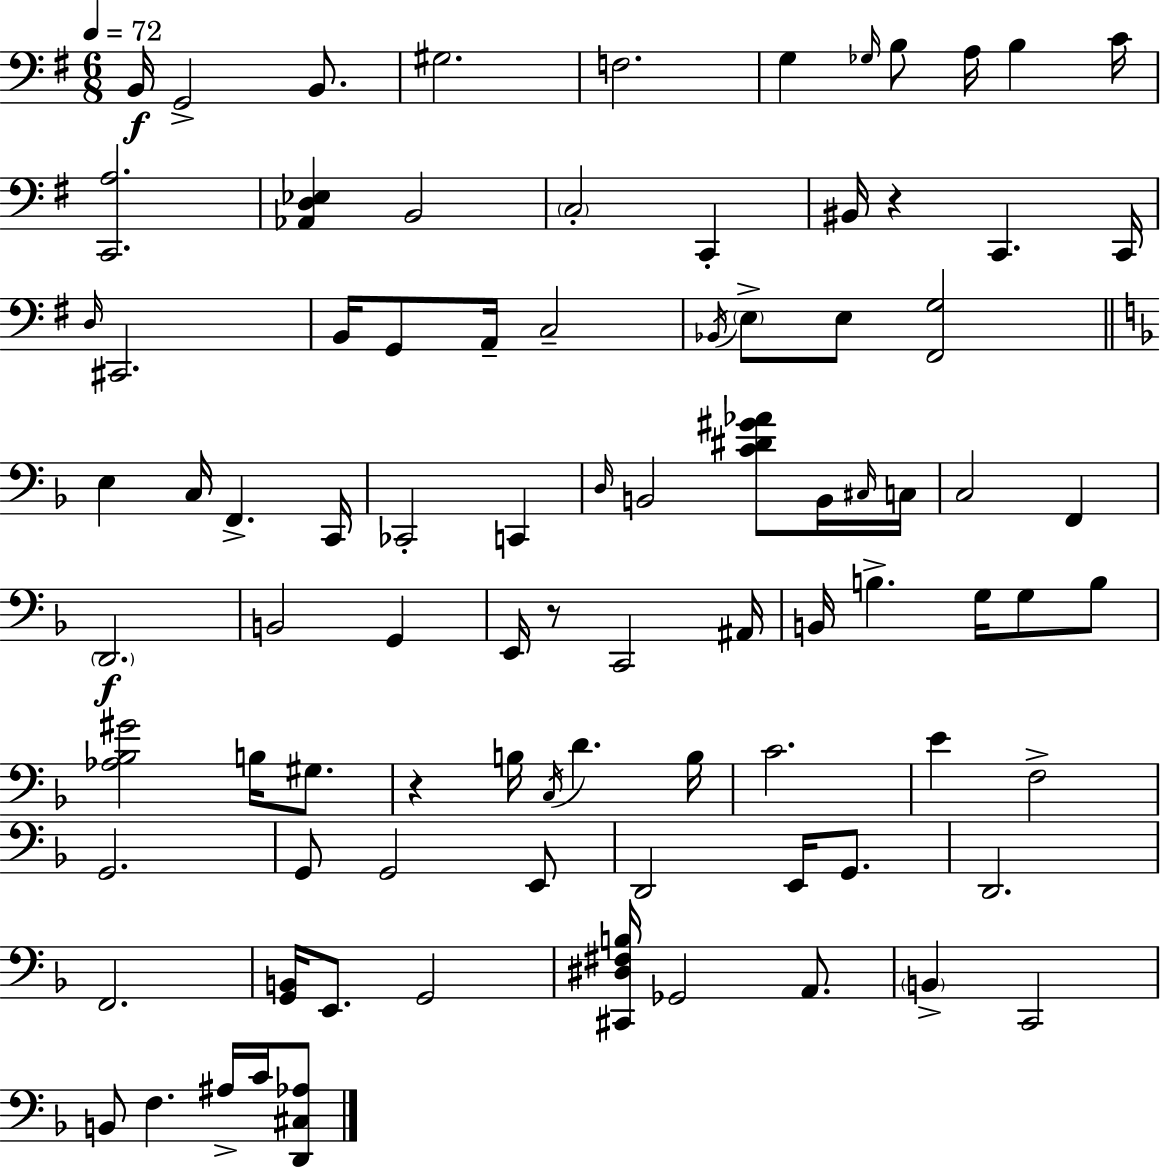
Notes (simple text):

B2/s G2/h B2/e. G#3/h. F3/h. G3/q {Gb3/s} B3/e A3/s B3/q C4/s [C2,A3]/h. [Ab2,D3,Eb3]/q B2/h C3/h C2/q B#2/s R/q C2/q. C2/s {D3/s} C#2/h. B2/s G2/e A2/s C3/h {Bb2/s} E3/e E3/e [F#2,G3]/h E3/q C3/s F2/q. C2/s Cb2/h C2/q {D3/s} B2/h [C4,D#4,G#4,Ab4]/e B2/s {C#3/s} C3/s C3/h F2/q D2/h. B2/h G2/q E2/s R/e C2/h A#2/s B2/s B3/q. G3/s G3/e B3/e [Ab3,Bb3,G#4]/h B3/s G#3/e. R/q B3/s {C3/s} D4/q. B3/s C4/h. E4/q F3/h G2/h. G2/e G2/h E2/e D2/h E2/s G2/e. D2/h. F2/h. [G2,B2]/s E2/e. G2/h [C#2,D#3,F#3,B3]/s Gb2/h A2/e. B2/q C2/h B2/e F3/q. A#3/s C4/s [D2,C#3,Ab3]/e